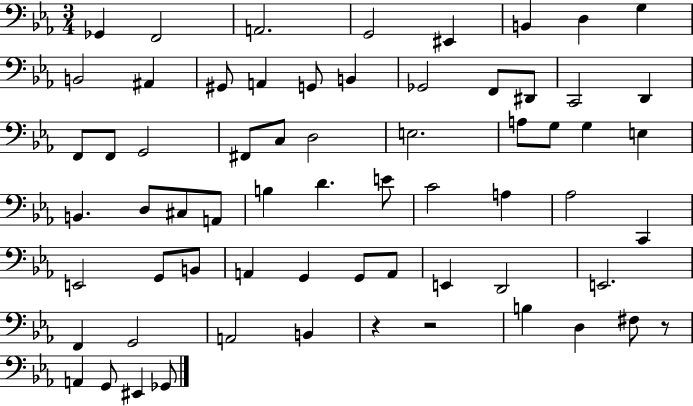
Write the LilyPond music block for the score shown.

{
  \clef bass
  \numericTimeSignature
  \time 3/4
  \key ees \major
  ges,4 f,2 | a,2. | g,2 eis,4 | b,4 d4 g4 | \break b,2 ais,4 | gis,8 a,4 g,8 b,4 | ges,2 f,8 dis,8 | c,2 d,4 | \break f,8 f,8 g,2 | fis,8 c8 d2 | e2. | a8 g8 g4 e4 | \break b,4. d8 cis8 a,8 | b4 d'4. e'8 | c'2 a4 | aes2 c,4 | \break e,2 g,8 b,8 | a,4 g,4 g,8 a,8 | e,4 d,2 | e,2. | \break f,4 g,2 | a,2 b,4 | r4 r2 | b4 d4 fis8 r8 | \break a,4 g,8 eis,4 ges,8 | \bar "|."
}